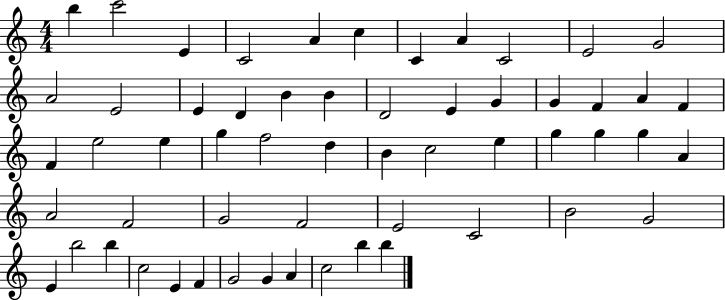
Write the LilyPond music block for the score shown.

{
  \clef treble
  \numericTimeSignature
  \time 4/4
  \key c \major
  b''4 c'''2 e'4 | c'2 a'4 c''4 | c'4 a'4 c'2 | e'2 g'2 | \break a'2 e'2 | e'4 d'4 b'4 b'4 | d'2 e'4 g'4 | g'4 f'4 a'4 f'4 | \break f'4 e''2 e''4 | g''4 f''2 d''4 | b'4 c''2 e''4 | g''4 g''4 g''4 a'4 | \break a'2 f'2 | g'2 f'2 | e'2 c'2 | b'2 g'2 | \break e'4 b''2 b''4 | c''2 e'4 f'4 | g'2 g'4 a'4 | c''2 b''4 b''4 | \break \bar "|."
}